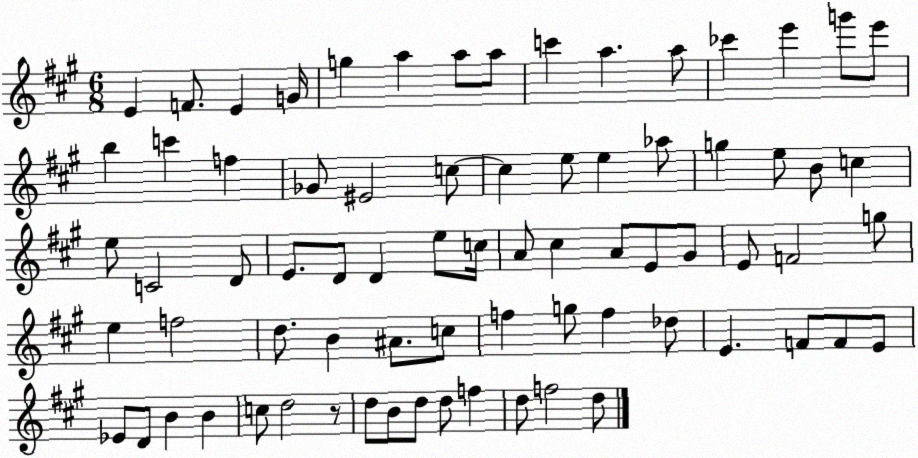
X:1
T:
M:6/8
L:1/8
K:A
E2 =F3/2 E2 =G/2 | =g2 a2 a a | =c'2 a3 a | _c'2 e'2 =g' e' |
b2 =c'2 =f2 | _G ^E4 =c- | =c2 e e2 _a | =g2 e B =c2 |
e =C4 D | E3/2 D D2 e =c/2 | A c2 A E G | E =F4 =g |
e2 =f4 | d3/2 B2 ^A3/2 =c | =f2 =g =f2 _d | E3 =F =F E |
_E D B2 B2 | =c d4 z | d B d d =f2 | d =f4 d |]